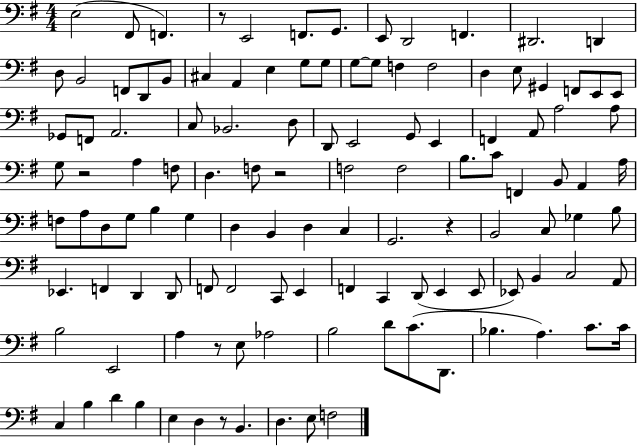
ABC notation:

X:1
T:
M:4/4
L:1/8
K:G clef=bass
(E,4 F,, =F,,3) | z E,,4 =F,,3/2 G,,3/2 | E,, D,,4 =F,,3 | ^D,,6 =D,,2 |
D, B,,4 =F,, D,, B,, | ^C,2 A,,2 E,2 G, G, | G,- G, =F,2 =F,4 | D,2 E, ^G,,2 =F,, E,, E,, |
_G,, =F,, A,,6 | C, _B,,6 D, | D,, E,,4 G,, E,,2 | =F,,2 A,, A,4 A, |
G, z4 A,2 =F, | D,3 =F, z4 | =F,4 =F,4 | B,3/2 C =F,,2 B,, A,,2 A,/2 |
=F, A, D, G, B,2 G,2 | D,2 B,,2 D,2 C,2 | G,,6 z2 | B,,4 C, _G,2 B, |
_E,,3 =F,,2 D,,2 D,, | =F,, =F,,4 C,, E,,2 | =F,,2 C,,2 (D,, E,,2 E,, | _E,,) B,,2 C,4 A,, |
B,4 E,,4 | A,2 z E, _A,4 | B,4 D (C3/2 D,,3/2 | _B,3 A,3) C3/2 C/2 |
C,2 B,2 D2 B,2 | E,2 D,2 z B,,3 | D,3 E, =F,4 |]